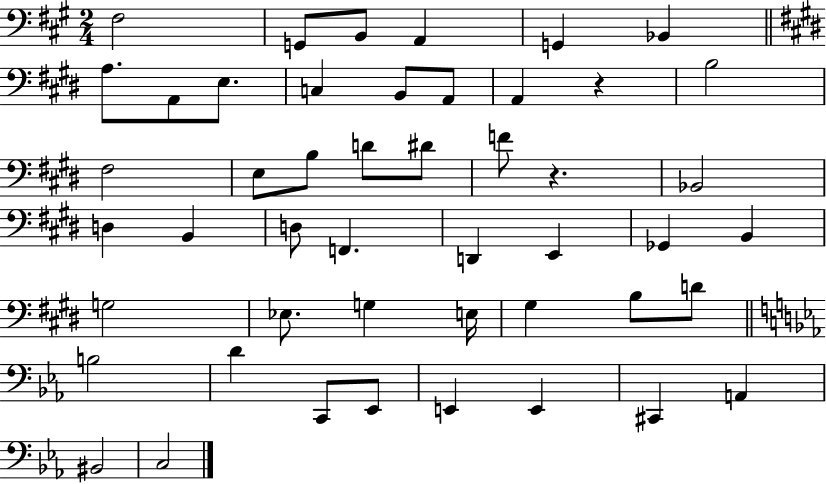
X:1
T:
M:2/4
L:1/8
K:A clef=bass
F,4 | =G,, B,, A,,2 | =G,,2 _B,,2 ||
K:E clef=bass
A,3/2 A,, E,3/2 | =C,2 B,, A,, | A,,2 z2 | B,4 |
F,4 | E, B, =D ^D | =F z3 | _B,,4 |
=D,2 B,,2 | =D, =F,,3 | =D,,2 E,,2 | _G,,2 B,,2 |
=G,4 | _E,3/2 =G,2 =E,/2 | G,2 B, =D ||
K:Eb clef=bass
=B,4 | D2 C,, E,, | =E,,2 =E,,2 | ^C,,2 =A,,2 |
^B,,4 | C,4 |]